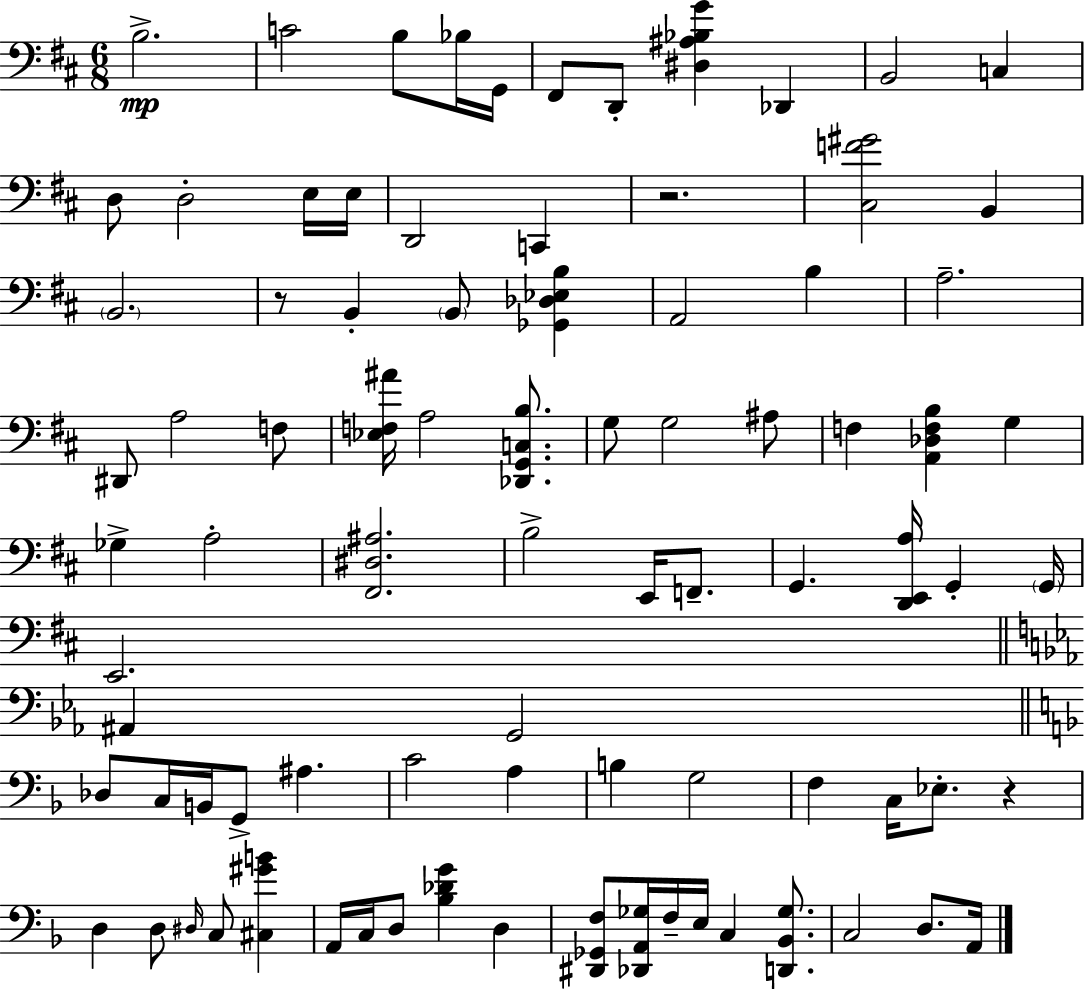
{
  \clef bass
  \numericTimeSignature
  \time 6/8
  \key d \major
  b2.->\mp | c'2 b8 bes16 g,16 | fis,8 d,8-. <dis ais bes g'>4 des,4 | b,2 c4 | \break d8 d2-. e16 e16 | d,2 c,4 | r2. | <cis f' gis'>2 b,4 | \break \parenthesize b,2. | r8 b,4-. \parenthesize b,8 <ges, des ees b>4 | a,2 b4 | a2.-- | \break dis,8 a2 f8 | <ees f ais'>16 a2 <des, g, c b>8. | g8 g2 ais8 | f4 <a, des f b>4 g4 | \break ges4-> a2-. | <fis, dis ais>2. | b2-> e,16 f,8.-- | g,4. <d, e, a>16 g,4-. \parenthesize g,16 | \break e,2. | \bar "||" \break \key ees \major ais,4 g,2 | \bar "||" \break \key d \minor des8 c16 b,16 g,8-> ais4. | c'2 a4 | b4 g2 | f4 c16 ees8.-. r4 | \break d4 d8 \grace { dis16 } c8 <cis gis' b'>4 | a,16 c16 d8 <bes des' g'>4 d4 | <dis, ges, f>8 <des, a, ges>16 f16-- e16 c4 <d, bes, ges>8. | c2 d8. a,16 | \break \bar "|."
}